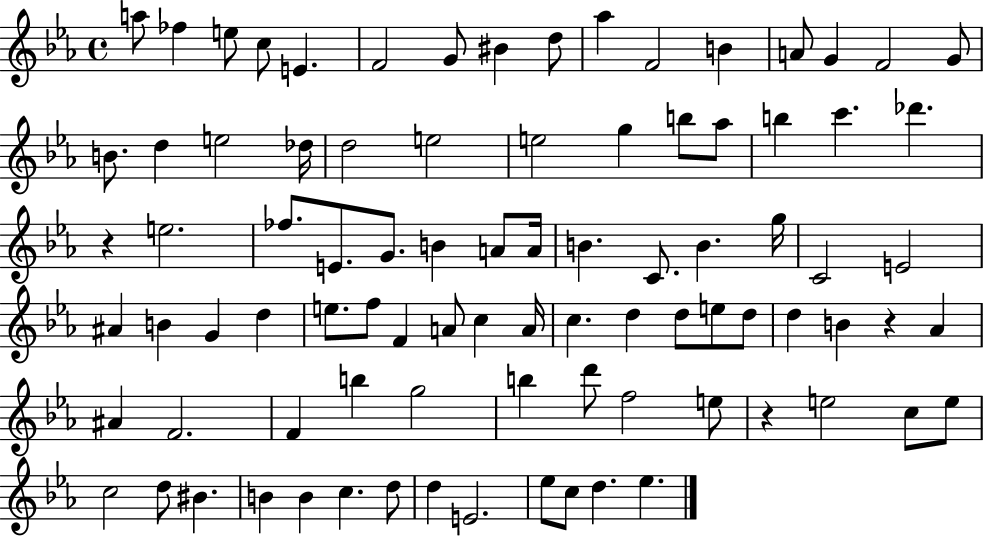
A5/e Fb5/q E5/e C5/e E4/q. F4/h G4/e B#4/q D5/e Ab5/q F4/h B4/q A4/e G4/q F4/h G4/e B4/e. D5/q E5/h Db5/s D5/h E5/h E5/h G5/q B5/e Ab5/e B5/q C6/q. Db6/q. R/q E5/h. Fb5/e. E4/e. G4/e. B4/q A4/e A4/s B4/q. C4/e. B4/q. G5/s C4/h E4/h A#4/q B4/q G4/q D5/q E5/e. F5/e F4/q A4/e C5/q A4/s C5/q. D5/q D5/e E5/e D5/e D5/q B4/q R/q Ab4/q A#4/q F4/h. F4/q B5/q G5/h B5/q D6/e F5/h E5/e R/q E5/h C5/e E5/e C5/h D5/e B#4/q. B4/q B4/q C5/q. D5/e D5/q E4/h. Eb5/e C5/e D5/q. Eb5/q.